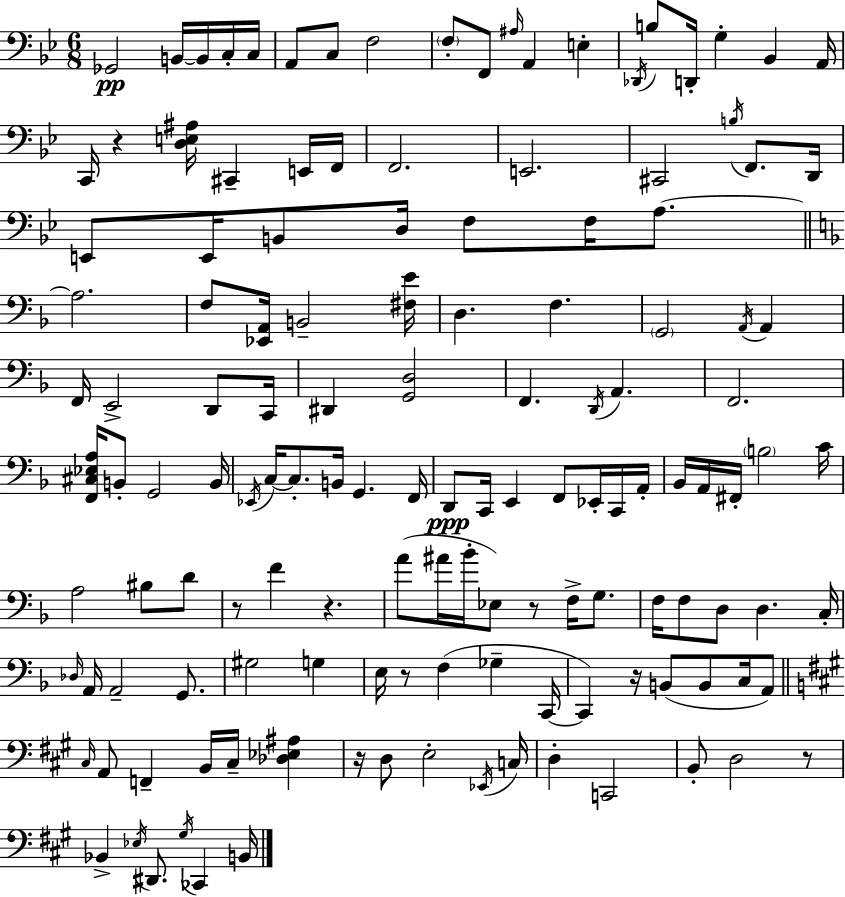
Gb2/h B2/s B2/s C3/s C3/s A2/e C3/e F3/h F3/e F2/e {A#3/s} A2/q E3/q {Db2/s} B3/e D2/s G3/q Bb2/q A2/s C2/s R/q [D3,E3,A#3]/s C#2/q E2/s F2/s F2/h. E2/h. C#2/h {B3/s} F2/e. D2/s E2/e E2/s B2/e D3/s F3/e F3/s A3/e. A3/h. F3/e [Eb2,A2]/s B2/h [F#3,E4]/s D3/q. F3/q. G2/h {A2/s} A2/q F2/s E2/h D2/e C2/s D#2/q [G2,D3]/h F2/q. {D2/s} A2/q. F2/h. [F2,C#3,Eb3,A3]/s B2/e G2/h B2/s {Eb2/s} C3/s C3/e. B2/s G2/q. F2/s D2/e C2/s E2/q F2/e Eb2/s C2/s A2/s Bb2/s A2/s F#2/s B3/h C4/s A3/h B#3/e D4/e R/e F4/q R/q. A4/e A#4/s Bb4/s Eb3/e R/e F3/s G3/e. F3/s F3/e D3/e D3/q. C3/s {Db3/s} A2/s A2/h G2/e. G#3/h G3/q E3/s R/e F3/q Gb3/q C2/s C2/q R/s B2/e B2/e C3/s A2/e {C#3/s} A2/e F2/q B2/s C#3/s [Db3,Eb3,A#3]/q R/s D3/e E3/h {Eb2/s} C3/s D3/q C2/h B2/e D3/h R/e Bb2/q {Eb3/s} D#2/e. {G#3/s} Cb2/q B2/s